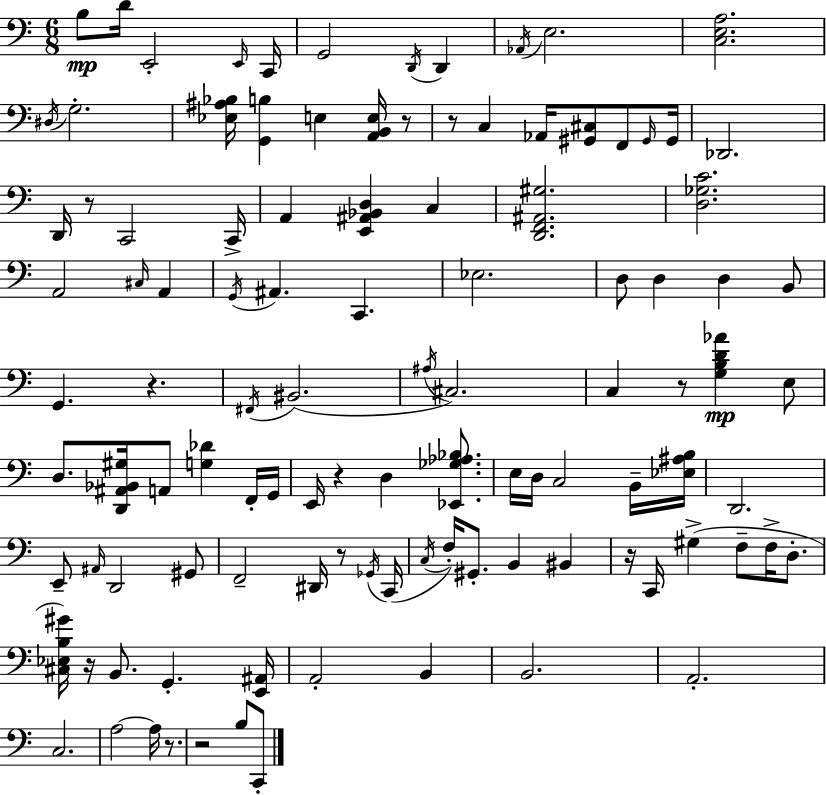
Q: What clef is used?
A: bass